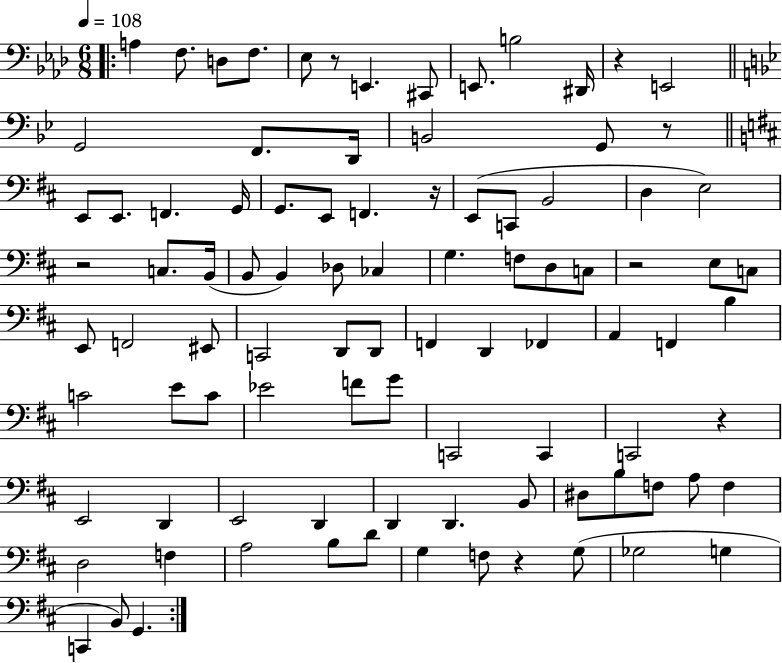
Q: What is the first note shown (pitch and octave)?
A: A3